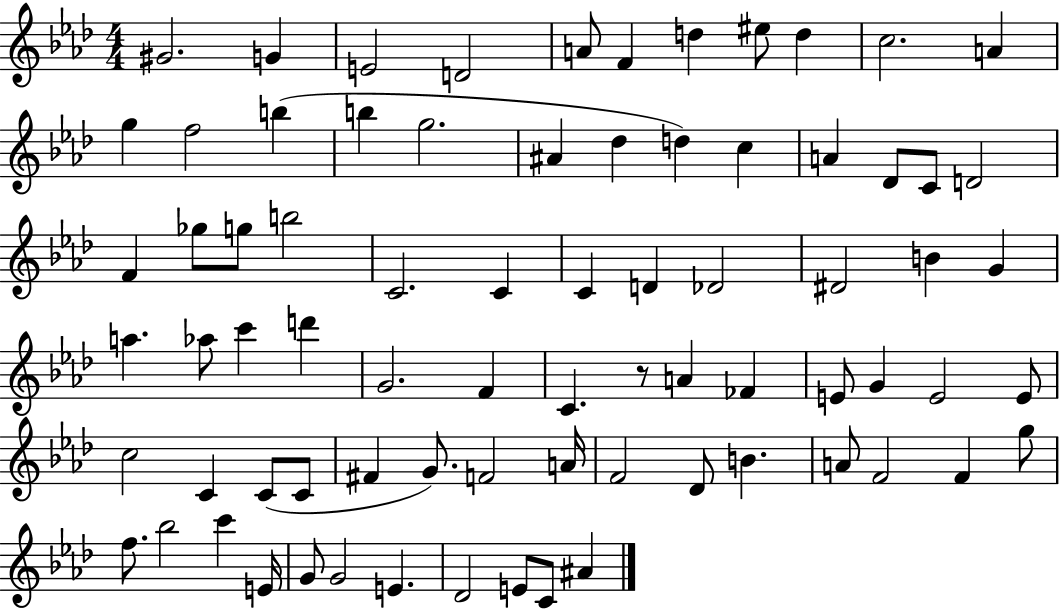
G#4/h. G4/q E4/h D4/h A4/e F4/q D5/q E#5/e D5/q C5/h. A4/q G5/q F5/h B5/q B5/q G5/h. A#4/q Db5/q D5/q C5/q A4/q Db4/e C4/e D4/h F4/q Gb5/e G5/e B5/h C4/h. C4/q C4/q D4/q Db4/h D#4/h B4/q G4/q A5/q. Ab5/e C6/q D6/q G4/h. F4/q C4/q. R/e A4/q Fb4/q E4/e G4/q E4/h E4/e C5/h C4/q C4/e C4/e F#4/q G4/e. F4/h A4/s F4/h Db4/e B4/q. A4/e F4/h F4/q G5/e F5/e. Bb5/h C6/q E4/s G4/e G4/h E4/q. Db4/h E4/e C4/e A#4/q